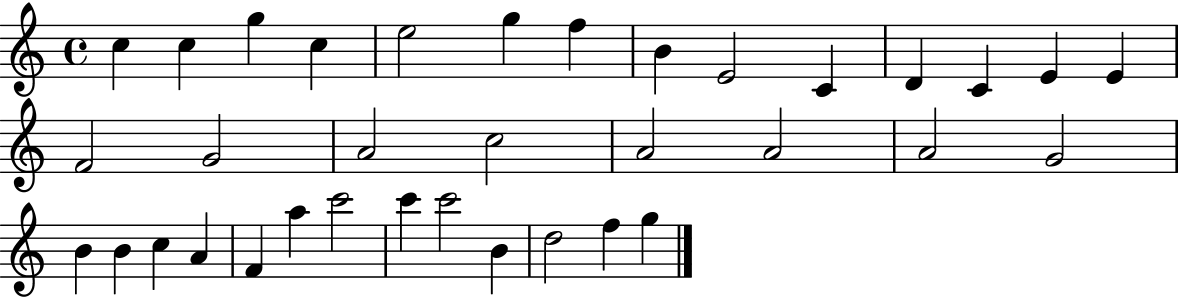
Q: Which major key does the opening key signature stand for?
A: C major